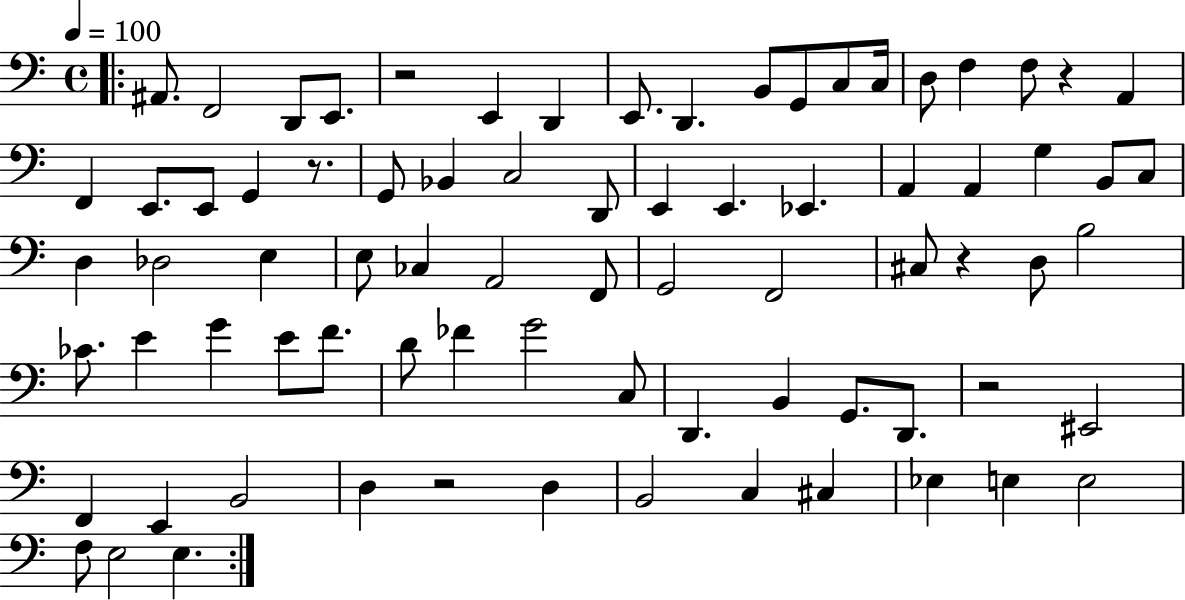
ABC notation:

X:1
T:
M:C
L:1/8
Q:1/4=100
K:C clef=bass
|: ^A,,3/2 F,,4 D,, E,,3/2 | z4 E,,2 D,,2 | E,,3/2 D,,3 B,, G,, C, C,/2 | D, F,2 F, z2 A,,2 |
F,,2 E,,3/2 E,, G,,2 z3/2 | G,, _B,,2 C,4 D,, | E,,2 E,,3 _E,,3 | A,,2 A,,2 G,2 B,, C, |
D,2 _D,4 E,2 | E, _C,2 A,,4 F,, | G,,4 F,,4 | ^C, z2 D, B,4 |
_C3/2 E2 G2 E F3/2 | D _F2 G4 C, | D,,3 B,,2 G,,3/2 D,,3/2 | z4 ^E,,4 |
F,,2 E,,2 B,,4 | D,2 z4 D,2 | B,,4 C,2 ^C,2 | _E,2 =E,2 =E,4 |
F, E,4 E,3 :|